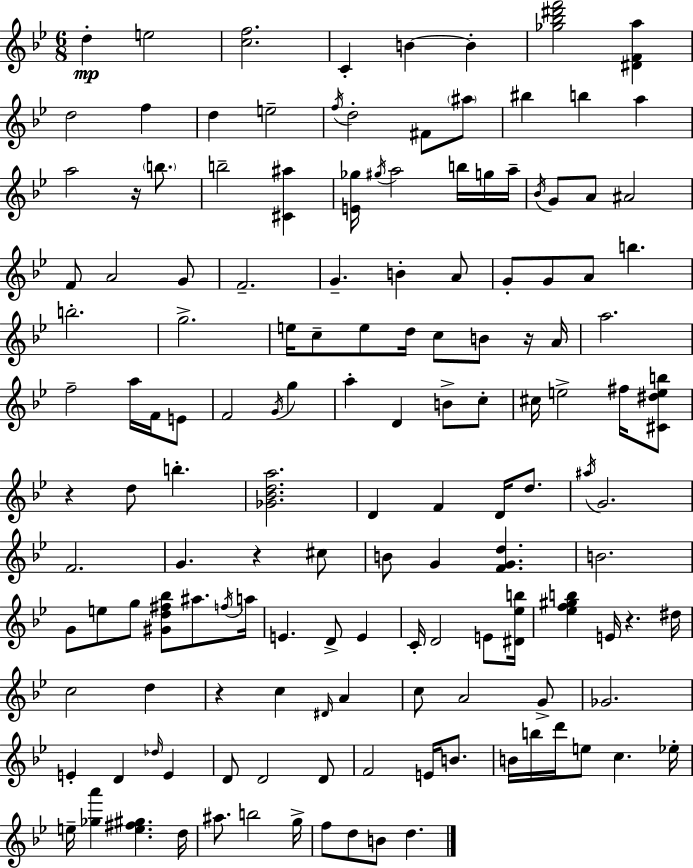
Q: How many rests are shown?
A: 6